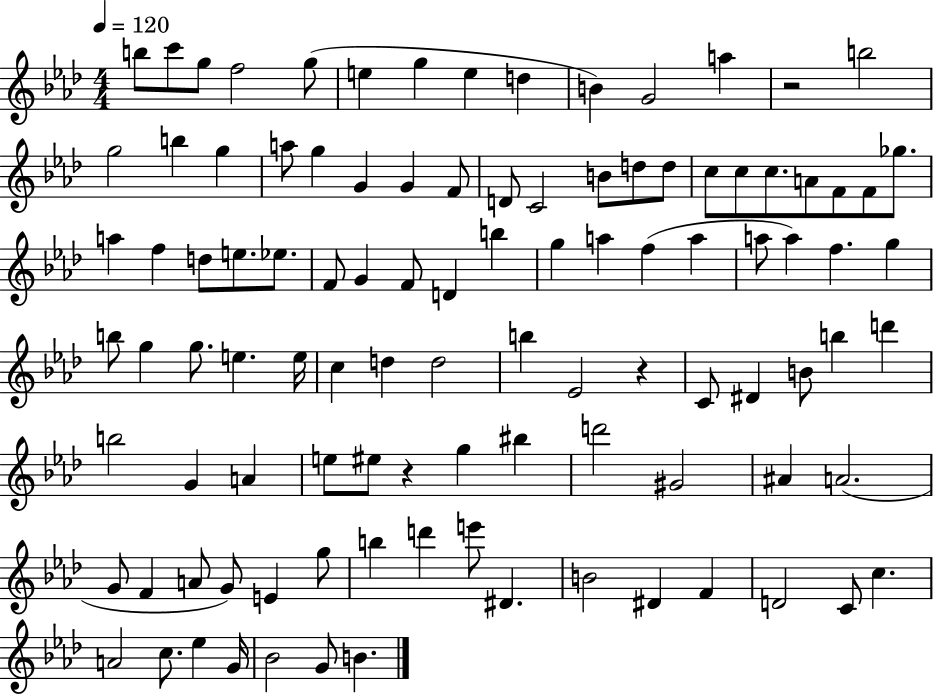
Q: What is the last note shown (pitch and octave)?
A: B4